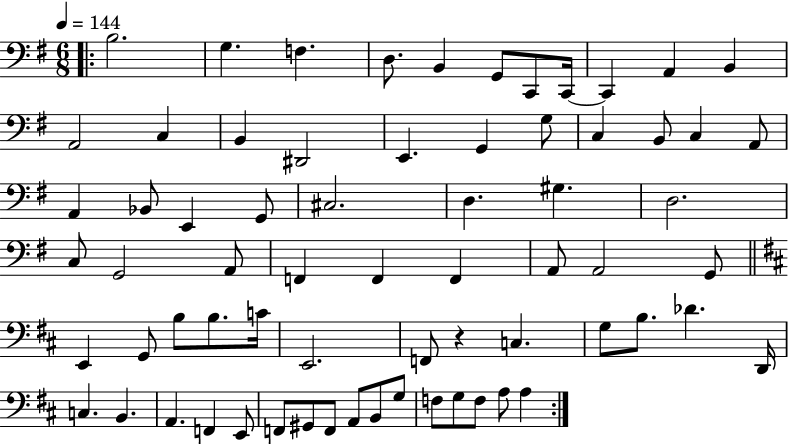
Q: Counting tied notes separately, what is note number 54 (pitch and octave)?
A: A2